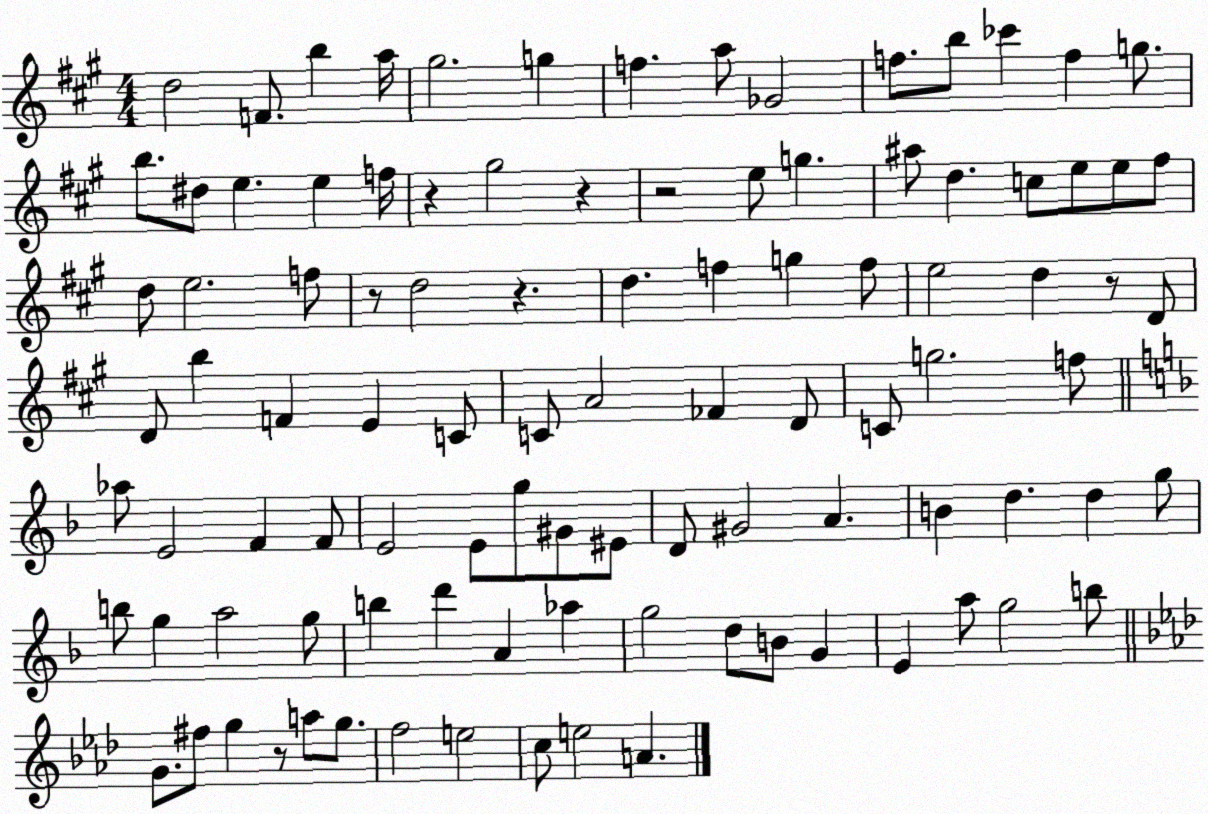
X:1
T:
M:4/4
L:1/8
K:A
d4 =F3/2 b2 a/2 | g6 =g2 | =f3 a _G4 | =f3/2 b _c'2 =f2 =g3/2 |
b3/2 ^d e3 e2 =f/2 | z2 g4 z2 | z4 e =g3 | ^a d3 =c e e f |
d e6 =f | z d4 z3 | d3 =f2 =g2 =f | e4 d2 z D |
D b2 =F2 E2 =C | =C A4 _F2 D | =C =g6 =f ||
K:F
_a E4 F2 F | E4 E g ^G ^E | D ^G4 A3 | =B2 d3 d2 g |
=b g2 a4 g | =b2 d'2 A2 _a2 | g4 d =B G2 | E2 a g4 =b ||
K:Fm
G3/2 ^f g2 z =a g3/2 | f4 =e4 | c =e4 =A3 |]